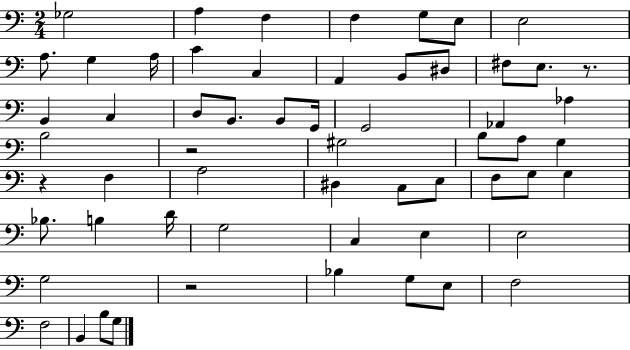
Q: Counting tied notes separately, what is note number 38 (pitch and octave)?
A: G3